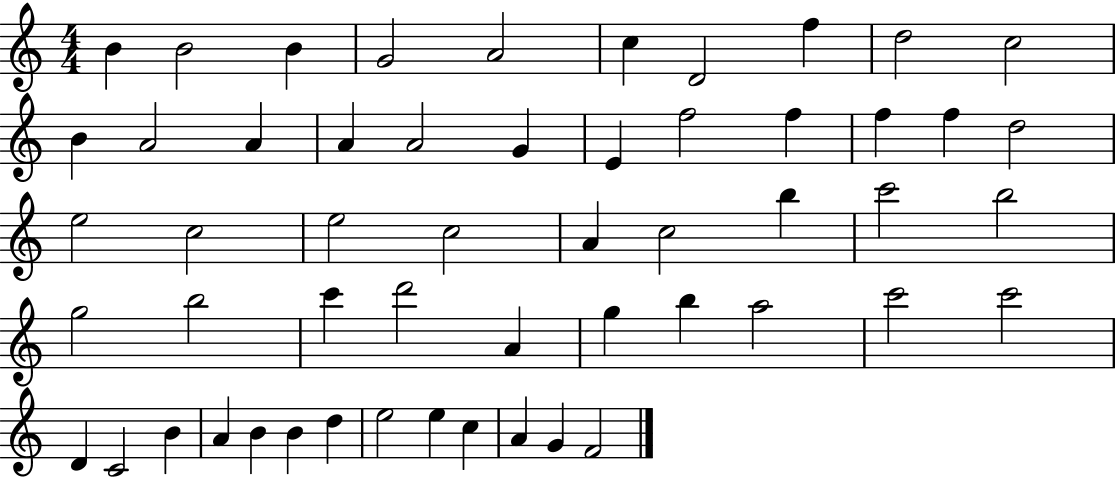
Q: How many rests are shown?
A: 0